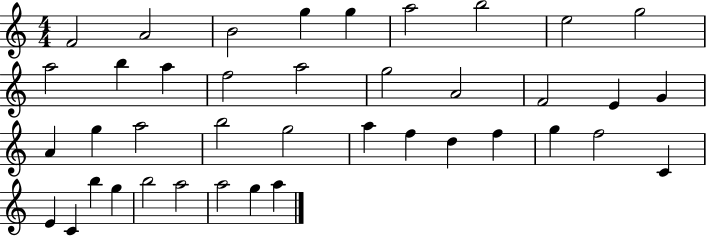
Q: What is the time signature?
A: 4/4